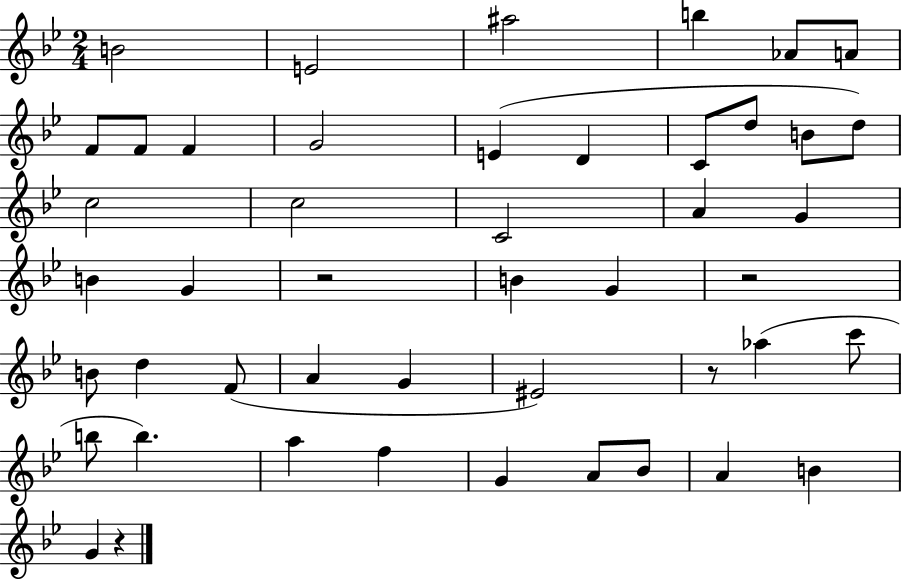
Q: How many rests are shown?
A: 4